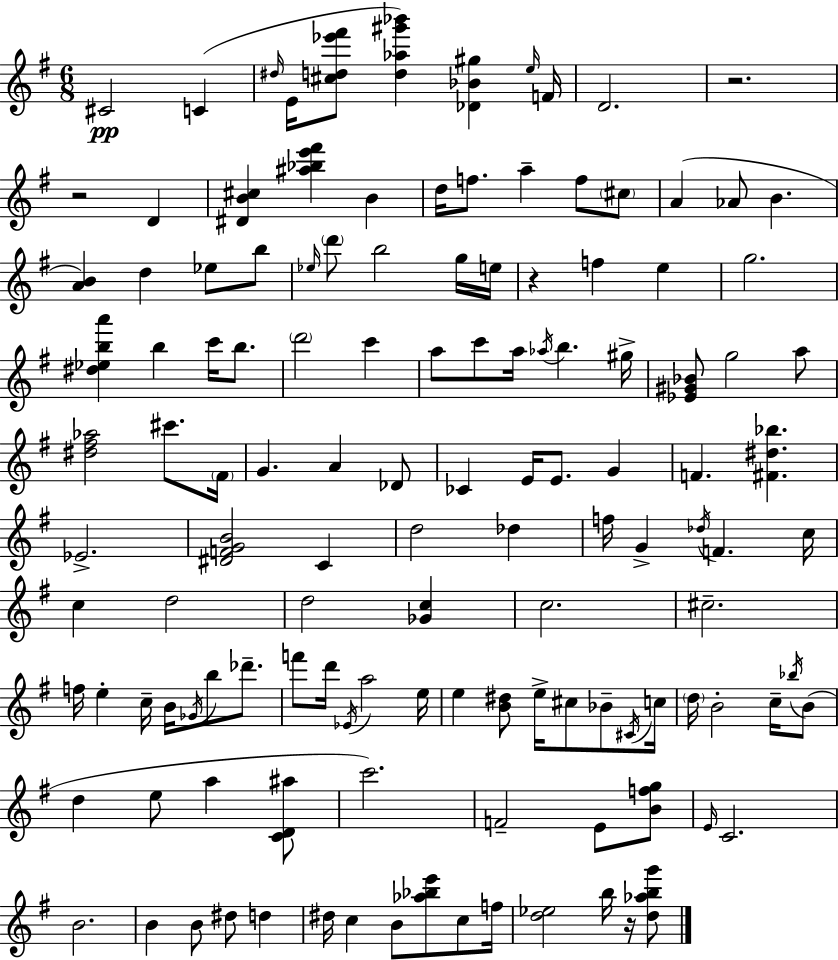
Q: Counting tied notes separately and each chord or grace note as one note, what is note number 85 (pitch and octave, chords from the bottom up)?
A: F6